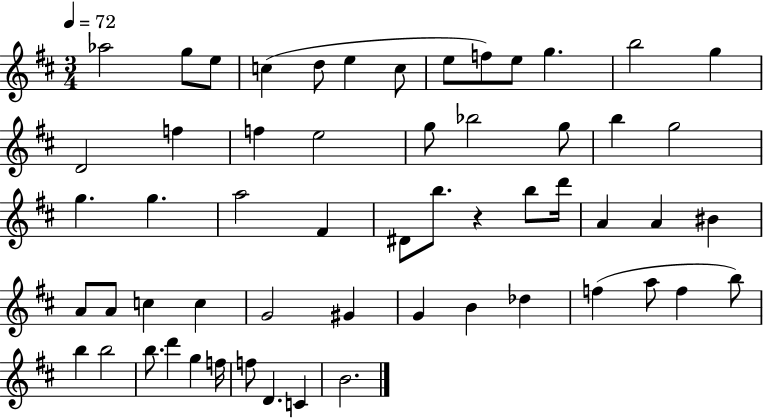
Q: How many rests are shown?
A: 1